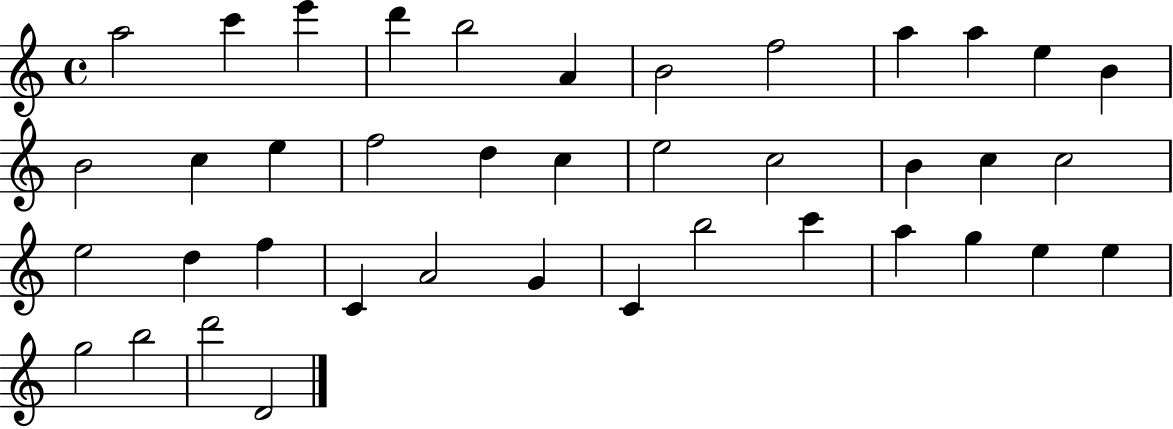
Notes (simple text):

A5/h C6/q E6/q D6/q B5/h A4/q B4/h F5/h A5/q A5/q E5/q B4/q B4/h C5/q E5/q F5/h D5/q C5/q E5/h C5/h B4/q C5/q C5/h E5/h D5/q F5/q C4/q A4/h G4/q C4/q B5/h C6/q A5/q G5/q E5/q E5/q G5/h B5/h D6/h D4/h